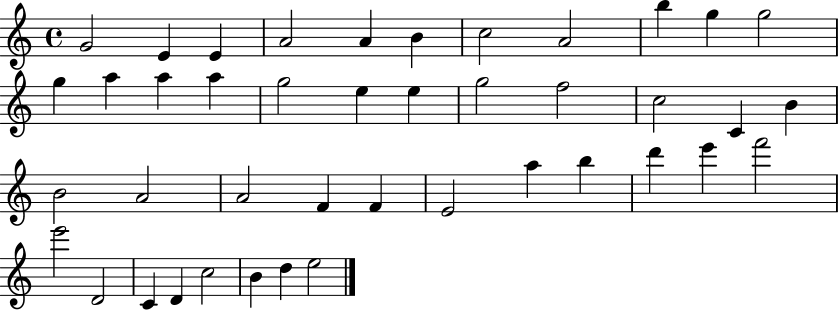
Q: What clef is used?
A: treble